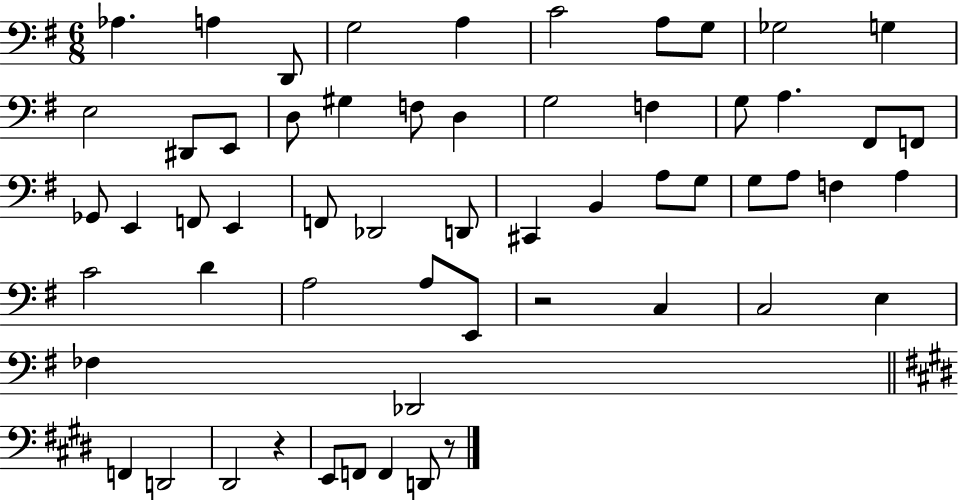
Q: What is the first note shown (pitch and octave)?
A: Ab3